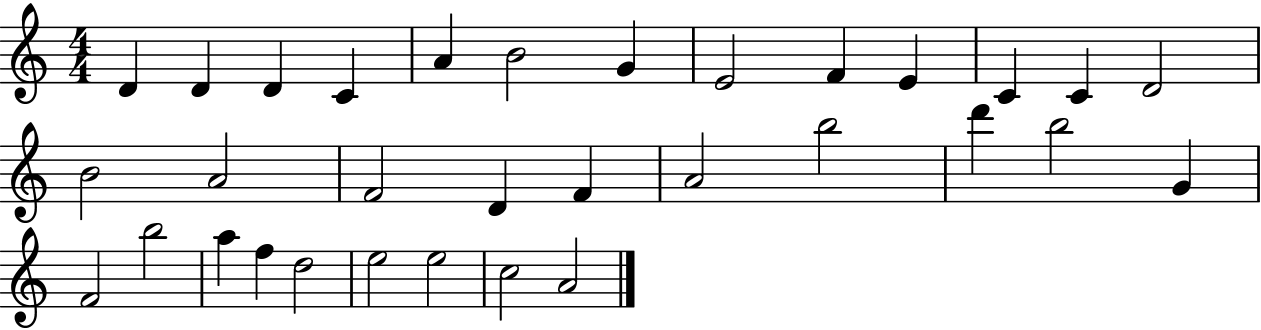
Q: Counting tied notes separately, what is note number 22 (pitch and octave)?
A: B5